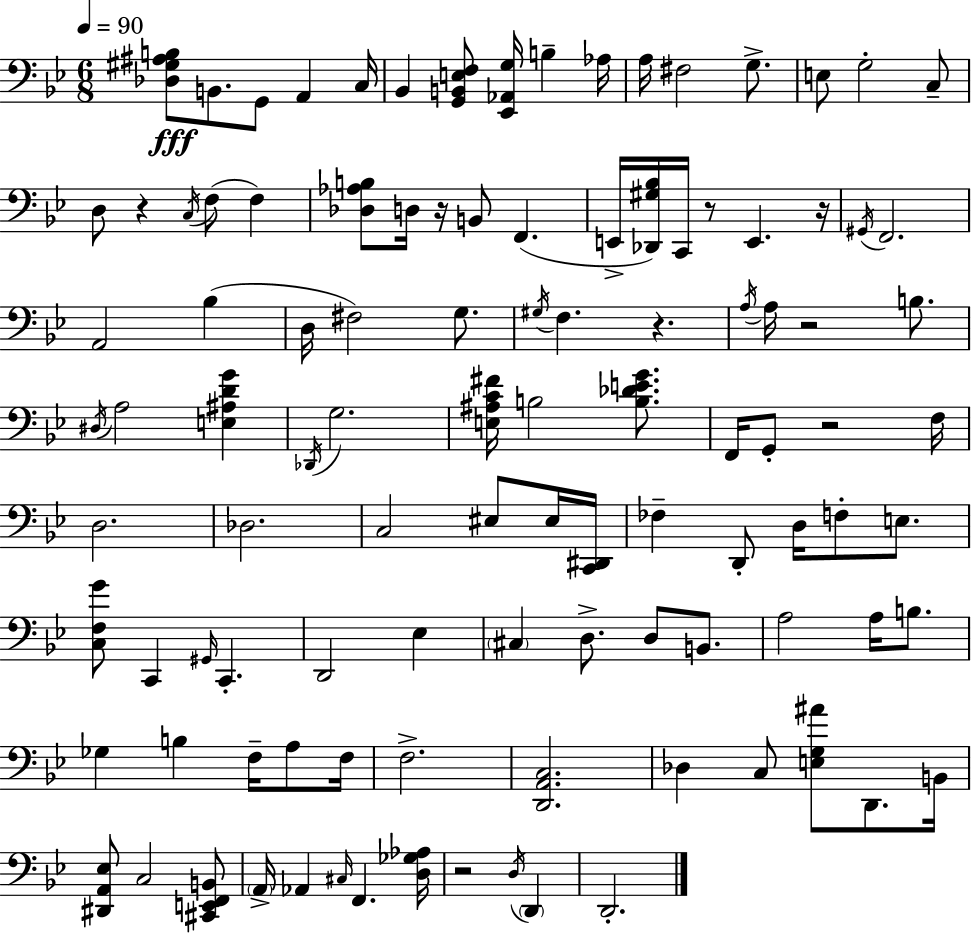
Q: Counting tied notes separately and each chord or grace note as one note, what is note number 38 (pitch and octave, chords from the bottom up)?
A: A3